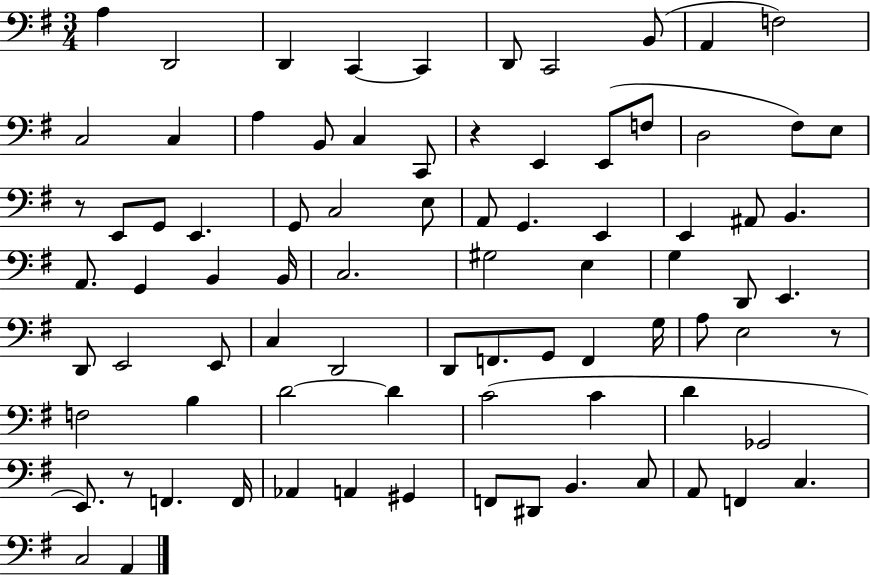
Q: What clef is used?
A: bass